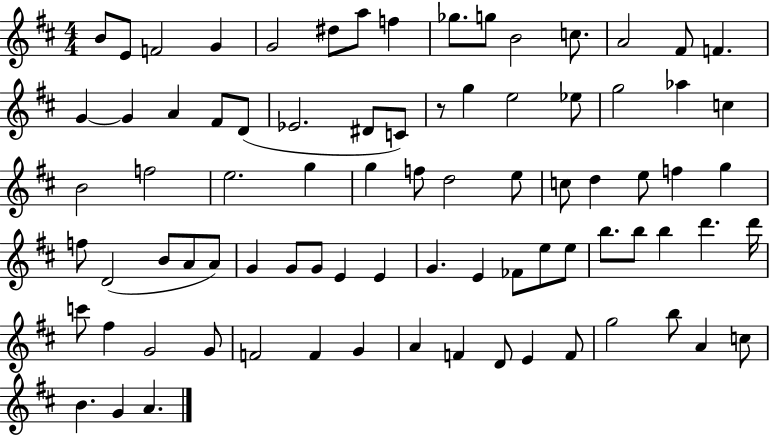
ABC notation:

X:1
T:
M:4/4
L:1/8
K:D
B E =F4 G2 | G4 ^d a =f2 | _g3/2 =g B4 =c3/2 | A4 F =F3 |
G2- G2 A2 F (D | _E6 ^D =C) | z g2 e4 _e | g4 _a2 =c2 |
B4 =f4 | e6 g2 | g2 =f d4 e | =c d2 e =f2 g2 |
=f (D4 B A A) | G2 G G E2 E2 | G3 E2 _F e e | b3/2 b b2 d'3 d'/2 |
=c' f2 G4 G | =F4 =F2 G2 | A2 =F2 D E2 =F | g4 b A2 =c |
B3 G2 A3 |]